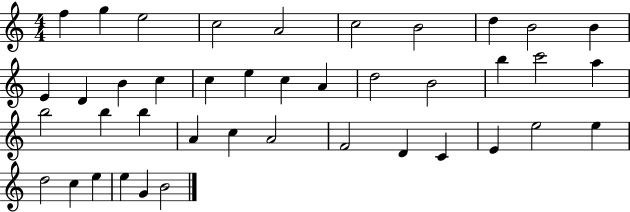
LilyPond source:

{
  \clef treble
  \numericTimeSignature
  \time 4/4
  \key c \major
  f''4 g''4 e''2 | c''2 a'2 | c''2 b'2 | d''4 b'2 b'4 | \break e'4 d'4 b'4 c''4 | c''4 e''4 c''4 a'4 | d''2 b'2 | b''4 c'''2 a''4 | \break b''2 b''4 b''4 | a'4 c''4 a'2 | f'2 d'4 c'4 | e'4 e''2 e''4 | \break d''2 c''4 e''4 | e''4 g'4 b'2 | \bar "|."
}